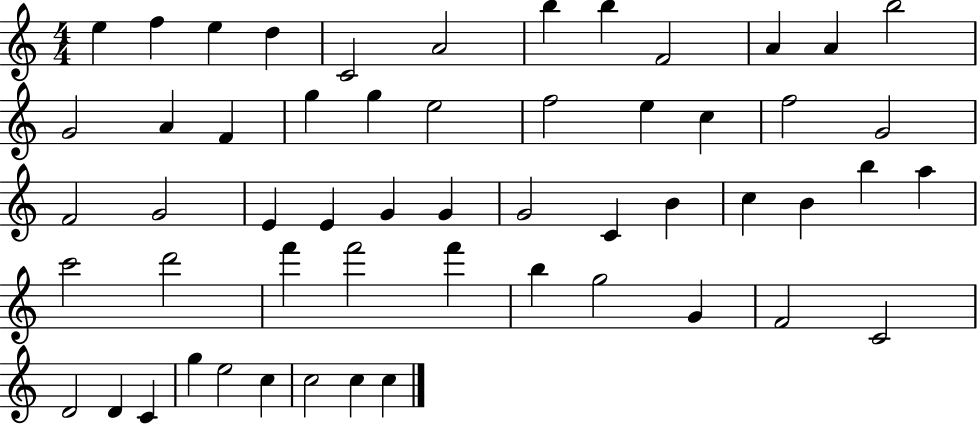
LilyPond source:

{
  \clef treble
  \numericTimeSignature
  \time 4/4
  \key c \major
  e''4 f''4 e''4 d''4 | c'2 a'2 | b''4 b''4 f'2 | a'4 a'4 b''2 | \break g'2 a'4 f'4 | g''4 g''4 e''2 | f''2 e''4 c''4 | f''2 g'2 | \break f'2 g'2 | e'4 e'4 g'4 g'4 | g'2 c'4 b'4 | c''4 b'4 b''4 a''4 | \break c'''2 d'''2 | f'''4 f'''2 f'''4 | b''4 g''2 g'4 | f'2 c'2 | \break d'2 d'4 c'4 | g''4 e''2 c''4 | c''2 c''4 c''4 | \bar "|."
}